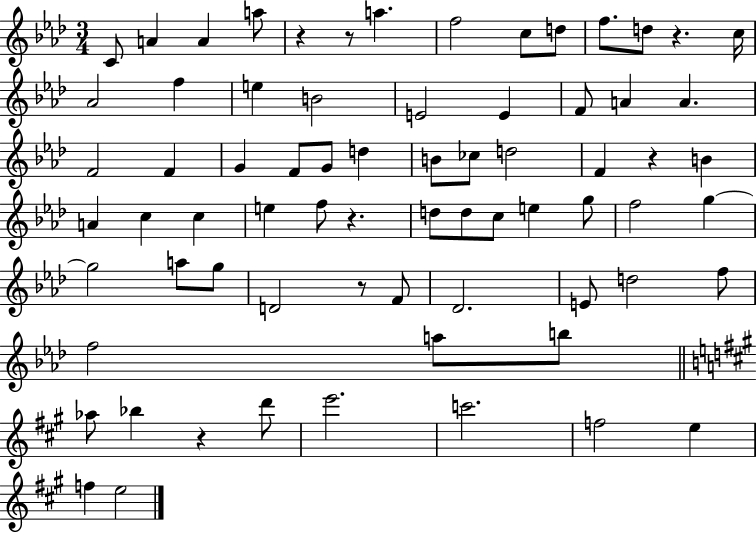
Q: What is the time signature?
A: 3/4